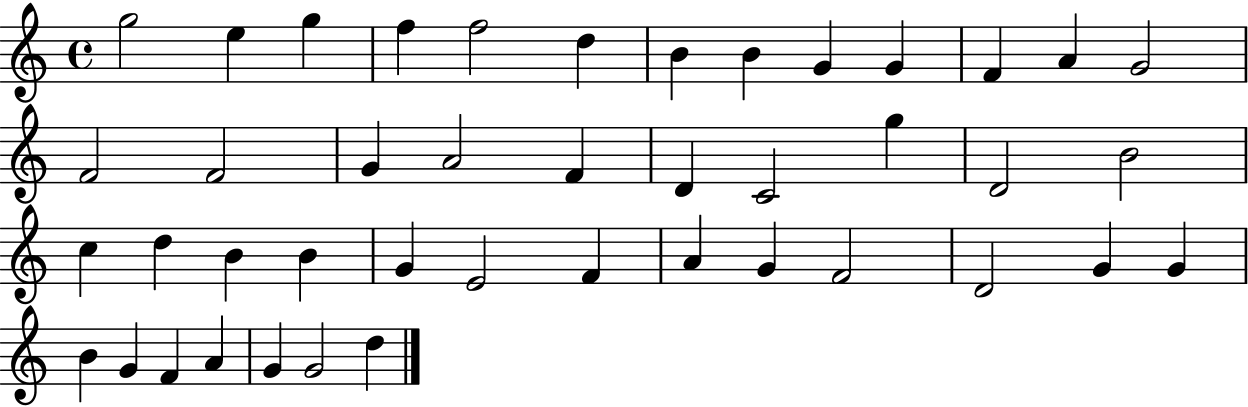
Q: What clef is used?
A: treble